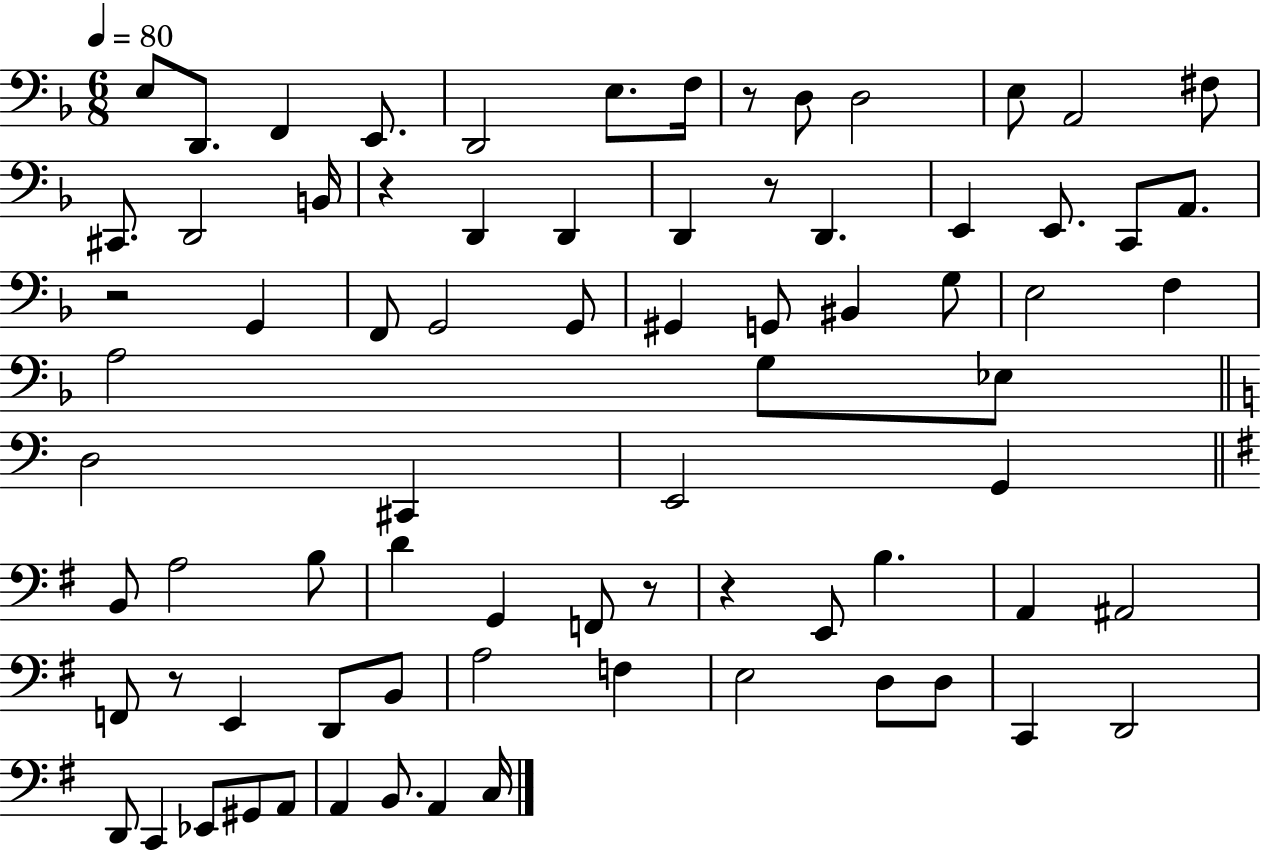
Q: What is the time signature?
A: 6/8